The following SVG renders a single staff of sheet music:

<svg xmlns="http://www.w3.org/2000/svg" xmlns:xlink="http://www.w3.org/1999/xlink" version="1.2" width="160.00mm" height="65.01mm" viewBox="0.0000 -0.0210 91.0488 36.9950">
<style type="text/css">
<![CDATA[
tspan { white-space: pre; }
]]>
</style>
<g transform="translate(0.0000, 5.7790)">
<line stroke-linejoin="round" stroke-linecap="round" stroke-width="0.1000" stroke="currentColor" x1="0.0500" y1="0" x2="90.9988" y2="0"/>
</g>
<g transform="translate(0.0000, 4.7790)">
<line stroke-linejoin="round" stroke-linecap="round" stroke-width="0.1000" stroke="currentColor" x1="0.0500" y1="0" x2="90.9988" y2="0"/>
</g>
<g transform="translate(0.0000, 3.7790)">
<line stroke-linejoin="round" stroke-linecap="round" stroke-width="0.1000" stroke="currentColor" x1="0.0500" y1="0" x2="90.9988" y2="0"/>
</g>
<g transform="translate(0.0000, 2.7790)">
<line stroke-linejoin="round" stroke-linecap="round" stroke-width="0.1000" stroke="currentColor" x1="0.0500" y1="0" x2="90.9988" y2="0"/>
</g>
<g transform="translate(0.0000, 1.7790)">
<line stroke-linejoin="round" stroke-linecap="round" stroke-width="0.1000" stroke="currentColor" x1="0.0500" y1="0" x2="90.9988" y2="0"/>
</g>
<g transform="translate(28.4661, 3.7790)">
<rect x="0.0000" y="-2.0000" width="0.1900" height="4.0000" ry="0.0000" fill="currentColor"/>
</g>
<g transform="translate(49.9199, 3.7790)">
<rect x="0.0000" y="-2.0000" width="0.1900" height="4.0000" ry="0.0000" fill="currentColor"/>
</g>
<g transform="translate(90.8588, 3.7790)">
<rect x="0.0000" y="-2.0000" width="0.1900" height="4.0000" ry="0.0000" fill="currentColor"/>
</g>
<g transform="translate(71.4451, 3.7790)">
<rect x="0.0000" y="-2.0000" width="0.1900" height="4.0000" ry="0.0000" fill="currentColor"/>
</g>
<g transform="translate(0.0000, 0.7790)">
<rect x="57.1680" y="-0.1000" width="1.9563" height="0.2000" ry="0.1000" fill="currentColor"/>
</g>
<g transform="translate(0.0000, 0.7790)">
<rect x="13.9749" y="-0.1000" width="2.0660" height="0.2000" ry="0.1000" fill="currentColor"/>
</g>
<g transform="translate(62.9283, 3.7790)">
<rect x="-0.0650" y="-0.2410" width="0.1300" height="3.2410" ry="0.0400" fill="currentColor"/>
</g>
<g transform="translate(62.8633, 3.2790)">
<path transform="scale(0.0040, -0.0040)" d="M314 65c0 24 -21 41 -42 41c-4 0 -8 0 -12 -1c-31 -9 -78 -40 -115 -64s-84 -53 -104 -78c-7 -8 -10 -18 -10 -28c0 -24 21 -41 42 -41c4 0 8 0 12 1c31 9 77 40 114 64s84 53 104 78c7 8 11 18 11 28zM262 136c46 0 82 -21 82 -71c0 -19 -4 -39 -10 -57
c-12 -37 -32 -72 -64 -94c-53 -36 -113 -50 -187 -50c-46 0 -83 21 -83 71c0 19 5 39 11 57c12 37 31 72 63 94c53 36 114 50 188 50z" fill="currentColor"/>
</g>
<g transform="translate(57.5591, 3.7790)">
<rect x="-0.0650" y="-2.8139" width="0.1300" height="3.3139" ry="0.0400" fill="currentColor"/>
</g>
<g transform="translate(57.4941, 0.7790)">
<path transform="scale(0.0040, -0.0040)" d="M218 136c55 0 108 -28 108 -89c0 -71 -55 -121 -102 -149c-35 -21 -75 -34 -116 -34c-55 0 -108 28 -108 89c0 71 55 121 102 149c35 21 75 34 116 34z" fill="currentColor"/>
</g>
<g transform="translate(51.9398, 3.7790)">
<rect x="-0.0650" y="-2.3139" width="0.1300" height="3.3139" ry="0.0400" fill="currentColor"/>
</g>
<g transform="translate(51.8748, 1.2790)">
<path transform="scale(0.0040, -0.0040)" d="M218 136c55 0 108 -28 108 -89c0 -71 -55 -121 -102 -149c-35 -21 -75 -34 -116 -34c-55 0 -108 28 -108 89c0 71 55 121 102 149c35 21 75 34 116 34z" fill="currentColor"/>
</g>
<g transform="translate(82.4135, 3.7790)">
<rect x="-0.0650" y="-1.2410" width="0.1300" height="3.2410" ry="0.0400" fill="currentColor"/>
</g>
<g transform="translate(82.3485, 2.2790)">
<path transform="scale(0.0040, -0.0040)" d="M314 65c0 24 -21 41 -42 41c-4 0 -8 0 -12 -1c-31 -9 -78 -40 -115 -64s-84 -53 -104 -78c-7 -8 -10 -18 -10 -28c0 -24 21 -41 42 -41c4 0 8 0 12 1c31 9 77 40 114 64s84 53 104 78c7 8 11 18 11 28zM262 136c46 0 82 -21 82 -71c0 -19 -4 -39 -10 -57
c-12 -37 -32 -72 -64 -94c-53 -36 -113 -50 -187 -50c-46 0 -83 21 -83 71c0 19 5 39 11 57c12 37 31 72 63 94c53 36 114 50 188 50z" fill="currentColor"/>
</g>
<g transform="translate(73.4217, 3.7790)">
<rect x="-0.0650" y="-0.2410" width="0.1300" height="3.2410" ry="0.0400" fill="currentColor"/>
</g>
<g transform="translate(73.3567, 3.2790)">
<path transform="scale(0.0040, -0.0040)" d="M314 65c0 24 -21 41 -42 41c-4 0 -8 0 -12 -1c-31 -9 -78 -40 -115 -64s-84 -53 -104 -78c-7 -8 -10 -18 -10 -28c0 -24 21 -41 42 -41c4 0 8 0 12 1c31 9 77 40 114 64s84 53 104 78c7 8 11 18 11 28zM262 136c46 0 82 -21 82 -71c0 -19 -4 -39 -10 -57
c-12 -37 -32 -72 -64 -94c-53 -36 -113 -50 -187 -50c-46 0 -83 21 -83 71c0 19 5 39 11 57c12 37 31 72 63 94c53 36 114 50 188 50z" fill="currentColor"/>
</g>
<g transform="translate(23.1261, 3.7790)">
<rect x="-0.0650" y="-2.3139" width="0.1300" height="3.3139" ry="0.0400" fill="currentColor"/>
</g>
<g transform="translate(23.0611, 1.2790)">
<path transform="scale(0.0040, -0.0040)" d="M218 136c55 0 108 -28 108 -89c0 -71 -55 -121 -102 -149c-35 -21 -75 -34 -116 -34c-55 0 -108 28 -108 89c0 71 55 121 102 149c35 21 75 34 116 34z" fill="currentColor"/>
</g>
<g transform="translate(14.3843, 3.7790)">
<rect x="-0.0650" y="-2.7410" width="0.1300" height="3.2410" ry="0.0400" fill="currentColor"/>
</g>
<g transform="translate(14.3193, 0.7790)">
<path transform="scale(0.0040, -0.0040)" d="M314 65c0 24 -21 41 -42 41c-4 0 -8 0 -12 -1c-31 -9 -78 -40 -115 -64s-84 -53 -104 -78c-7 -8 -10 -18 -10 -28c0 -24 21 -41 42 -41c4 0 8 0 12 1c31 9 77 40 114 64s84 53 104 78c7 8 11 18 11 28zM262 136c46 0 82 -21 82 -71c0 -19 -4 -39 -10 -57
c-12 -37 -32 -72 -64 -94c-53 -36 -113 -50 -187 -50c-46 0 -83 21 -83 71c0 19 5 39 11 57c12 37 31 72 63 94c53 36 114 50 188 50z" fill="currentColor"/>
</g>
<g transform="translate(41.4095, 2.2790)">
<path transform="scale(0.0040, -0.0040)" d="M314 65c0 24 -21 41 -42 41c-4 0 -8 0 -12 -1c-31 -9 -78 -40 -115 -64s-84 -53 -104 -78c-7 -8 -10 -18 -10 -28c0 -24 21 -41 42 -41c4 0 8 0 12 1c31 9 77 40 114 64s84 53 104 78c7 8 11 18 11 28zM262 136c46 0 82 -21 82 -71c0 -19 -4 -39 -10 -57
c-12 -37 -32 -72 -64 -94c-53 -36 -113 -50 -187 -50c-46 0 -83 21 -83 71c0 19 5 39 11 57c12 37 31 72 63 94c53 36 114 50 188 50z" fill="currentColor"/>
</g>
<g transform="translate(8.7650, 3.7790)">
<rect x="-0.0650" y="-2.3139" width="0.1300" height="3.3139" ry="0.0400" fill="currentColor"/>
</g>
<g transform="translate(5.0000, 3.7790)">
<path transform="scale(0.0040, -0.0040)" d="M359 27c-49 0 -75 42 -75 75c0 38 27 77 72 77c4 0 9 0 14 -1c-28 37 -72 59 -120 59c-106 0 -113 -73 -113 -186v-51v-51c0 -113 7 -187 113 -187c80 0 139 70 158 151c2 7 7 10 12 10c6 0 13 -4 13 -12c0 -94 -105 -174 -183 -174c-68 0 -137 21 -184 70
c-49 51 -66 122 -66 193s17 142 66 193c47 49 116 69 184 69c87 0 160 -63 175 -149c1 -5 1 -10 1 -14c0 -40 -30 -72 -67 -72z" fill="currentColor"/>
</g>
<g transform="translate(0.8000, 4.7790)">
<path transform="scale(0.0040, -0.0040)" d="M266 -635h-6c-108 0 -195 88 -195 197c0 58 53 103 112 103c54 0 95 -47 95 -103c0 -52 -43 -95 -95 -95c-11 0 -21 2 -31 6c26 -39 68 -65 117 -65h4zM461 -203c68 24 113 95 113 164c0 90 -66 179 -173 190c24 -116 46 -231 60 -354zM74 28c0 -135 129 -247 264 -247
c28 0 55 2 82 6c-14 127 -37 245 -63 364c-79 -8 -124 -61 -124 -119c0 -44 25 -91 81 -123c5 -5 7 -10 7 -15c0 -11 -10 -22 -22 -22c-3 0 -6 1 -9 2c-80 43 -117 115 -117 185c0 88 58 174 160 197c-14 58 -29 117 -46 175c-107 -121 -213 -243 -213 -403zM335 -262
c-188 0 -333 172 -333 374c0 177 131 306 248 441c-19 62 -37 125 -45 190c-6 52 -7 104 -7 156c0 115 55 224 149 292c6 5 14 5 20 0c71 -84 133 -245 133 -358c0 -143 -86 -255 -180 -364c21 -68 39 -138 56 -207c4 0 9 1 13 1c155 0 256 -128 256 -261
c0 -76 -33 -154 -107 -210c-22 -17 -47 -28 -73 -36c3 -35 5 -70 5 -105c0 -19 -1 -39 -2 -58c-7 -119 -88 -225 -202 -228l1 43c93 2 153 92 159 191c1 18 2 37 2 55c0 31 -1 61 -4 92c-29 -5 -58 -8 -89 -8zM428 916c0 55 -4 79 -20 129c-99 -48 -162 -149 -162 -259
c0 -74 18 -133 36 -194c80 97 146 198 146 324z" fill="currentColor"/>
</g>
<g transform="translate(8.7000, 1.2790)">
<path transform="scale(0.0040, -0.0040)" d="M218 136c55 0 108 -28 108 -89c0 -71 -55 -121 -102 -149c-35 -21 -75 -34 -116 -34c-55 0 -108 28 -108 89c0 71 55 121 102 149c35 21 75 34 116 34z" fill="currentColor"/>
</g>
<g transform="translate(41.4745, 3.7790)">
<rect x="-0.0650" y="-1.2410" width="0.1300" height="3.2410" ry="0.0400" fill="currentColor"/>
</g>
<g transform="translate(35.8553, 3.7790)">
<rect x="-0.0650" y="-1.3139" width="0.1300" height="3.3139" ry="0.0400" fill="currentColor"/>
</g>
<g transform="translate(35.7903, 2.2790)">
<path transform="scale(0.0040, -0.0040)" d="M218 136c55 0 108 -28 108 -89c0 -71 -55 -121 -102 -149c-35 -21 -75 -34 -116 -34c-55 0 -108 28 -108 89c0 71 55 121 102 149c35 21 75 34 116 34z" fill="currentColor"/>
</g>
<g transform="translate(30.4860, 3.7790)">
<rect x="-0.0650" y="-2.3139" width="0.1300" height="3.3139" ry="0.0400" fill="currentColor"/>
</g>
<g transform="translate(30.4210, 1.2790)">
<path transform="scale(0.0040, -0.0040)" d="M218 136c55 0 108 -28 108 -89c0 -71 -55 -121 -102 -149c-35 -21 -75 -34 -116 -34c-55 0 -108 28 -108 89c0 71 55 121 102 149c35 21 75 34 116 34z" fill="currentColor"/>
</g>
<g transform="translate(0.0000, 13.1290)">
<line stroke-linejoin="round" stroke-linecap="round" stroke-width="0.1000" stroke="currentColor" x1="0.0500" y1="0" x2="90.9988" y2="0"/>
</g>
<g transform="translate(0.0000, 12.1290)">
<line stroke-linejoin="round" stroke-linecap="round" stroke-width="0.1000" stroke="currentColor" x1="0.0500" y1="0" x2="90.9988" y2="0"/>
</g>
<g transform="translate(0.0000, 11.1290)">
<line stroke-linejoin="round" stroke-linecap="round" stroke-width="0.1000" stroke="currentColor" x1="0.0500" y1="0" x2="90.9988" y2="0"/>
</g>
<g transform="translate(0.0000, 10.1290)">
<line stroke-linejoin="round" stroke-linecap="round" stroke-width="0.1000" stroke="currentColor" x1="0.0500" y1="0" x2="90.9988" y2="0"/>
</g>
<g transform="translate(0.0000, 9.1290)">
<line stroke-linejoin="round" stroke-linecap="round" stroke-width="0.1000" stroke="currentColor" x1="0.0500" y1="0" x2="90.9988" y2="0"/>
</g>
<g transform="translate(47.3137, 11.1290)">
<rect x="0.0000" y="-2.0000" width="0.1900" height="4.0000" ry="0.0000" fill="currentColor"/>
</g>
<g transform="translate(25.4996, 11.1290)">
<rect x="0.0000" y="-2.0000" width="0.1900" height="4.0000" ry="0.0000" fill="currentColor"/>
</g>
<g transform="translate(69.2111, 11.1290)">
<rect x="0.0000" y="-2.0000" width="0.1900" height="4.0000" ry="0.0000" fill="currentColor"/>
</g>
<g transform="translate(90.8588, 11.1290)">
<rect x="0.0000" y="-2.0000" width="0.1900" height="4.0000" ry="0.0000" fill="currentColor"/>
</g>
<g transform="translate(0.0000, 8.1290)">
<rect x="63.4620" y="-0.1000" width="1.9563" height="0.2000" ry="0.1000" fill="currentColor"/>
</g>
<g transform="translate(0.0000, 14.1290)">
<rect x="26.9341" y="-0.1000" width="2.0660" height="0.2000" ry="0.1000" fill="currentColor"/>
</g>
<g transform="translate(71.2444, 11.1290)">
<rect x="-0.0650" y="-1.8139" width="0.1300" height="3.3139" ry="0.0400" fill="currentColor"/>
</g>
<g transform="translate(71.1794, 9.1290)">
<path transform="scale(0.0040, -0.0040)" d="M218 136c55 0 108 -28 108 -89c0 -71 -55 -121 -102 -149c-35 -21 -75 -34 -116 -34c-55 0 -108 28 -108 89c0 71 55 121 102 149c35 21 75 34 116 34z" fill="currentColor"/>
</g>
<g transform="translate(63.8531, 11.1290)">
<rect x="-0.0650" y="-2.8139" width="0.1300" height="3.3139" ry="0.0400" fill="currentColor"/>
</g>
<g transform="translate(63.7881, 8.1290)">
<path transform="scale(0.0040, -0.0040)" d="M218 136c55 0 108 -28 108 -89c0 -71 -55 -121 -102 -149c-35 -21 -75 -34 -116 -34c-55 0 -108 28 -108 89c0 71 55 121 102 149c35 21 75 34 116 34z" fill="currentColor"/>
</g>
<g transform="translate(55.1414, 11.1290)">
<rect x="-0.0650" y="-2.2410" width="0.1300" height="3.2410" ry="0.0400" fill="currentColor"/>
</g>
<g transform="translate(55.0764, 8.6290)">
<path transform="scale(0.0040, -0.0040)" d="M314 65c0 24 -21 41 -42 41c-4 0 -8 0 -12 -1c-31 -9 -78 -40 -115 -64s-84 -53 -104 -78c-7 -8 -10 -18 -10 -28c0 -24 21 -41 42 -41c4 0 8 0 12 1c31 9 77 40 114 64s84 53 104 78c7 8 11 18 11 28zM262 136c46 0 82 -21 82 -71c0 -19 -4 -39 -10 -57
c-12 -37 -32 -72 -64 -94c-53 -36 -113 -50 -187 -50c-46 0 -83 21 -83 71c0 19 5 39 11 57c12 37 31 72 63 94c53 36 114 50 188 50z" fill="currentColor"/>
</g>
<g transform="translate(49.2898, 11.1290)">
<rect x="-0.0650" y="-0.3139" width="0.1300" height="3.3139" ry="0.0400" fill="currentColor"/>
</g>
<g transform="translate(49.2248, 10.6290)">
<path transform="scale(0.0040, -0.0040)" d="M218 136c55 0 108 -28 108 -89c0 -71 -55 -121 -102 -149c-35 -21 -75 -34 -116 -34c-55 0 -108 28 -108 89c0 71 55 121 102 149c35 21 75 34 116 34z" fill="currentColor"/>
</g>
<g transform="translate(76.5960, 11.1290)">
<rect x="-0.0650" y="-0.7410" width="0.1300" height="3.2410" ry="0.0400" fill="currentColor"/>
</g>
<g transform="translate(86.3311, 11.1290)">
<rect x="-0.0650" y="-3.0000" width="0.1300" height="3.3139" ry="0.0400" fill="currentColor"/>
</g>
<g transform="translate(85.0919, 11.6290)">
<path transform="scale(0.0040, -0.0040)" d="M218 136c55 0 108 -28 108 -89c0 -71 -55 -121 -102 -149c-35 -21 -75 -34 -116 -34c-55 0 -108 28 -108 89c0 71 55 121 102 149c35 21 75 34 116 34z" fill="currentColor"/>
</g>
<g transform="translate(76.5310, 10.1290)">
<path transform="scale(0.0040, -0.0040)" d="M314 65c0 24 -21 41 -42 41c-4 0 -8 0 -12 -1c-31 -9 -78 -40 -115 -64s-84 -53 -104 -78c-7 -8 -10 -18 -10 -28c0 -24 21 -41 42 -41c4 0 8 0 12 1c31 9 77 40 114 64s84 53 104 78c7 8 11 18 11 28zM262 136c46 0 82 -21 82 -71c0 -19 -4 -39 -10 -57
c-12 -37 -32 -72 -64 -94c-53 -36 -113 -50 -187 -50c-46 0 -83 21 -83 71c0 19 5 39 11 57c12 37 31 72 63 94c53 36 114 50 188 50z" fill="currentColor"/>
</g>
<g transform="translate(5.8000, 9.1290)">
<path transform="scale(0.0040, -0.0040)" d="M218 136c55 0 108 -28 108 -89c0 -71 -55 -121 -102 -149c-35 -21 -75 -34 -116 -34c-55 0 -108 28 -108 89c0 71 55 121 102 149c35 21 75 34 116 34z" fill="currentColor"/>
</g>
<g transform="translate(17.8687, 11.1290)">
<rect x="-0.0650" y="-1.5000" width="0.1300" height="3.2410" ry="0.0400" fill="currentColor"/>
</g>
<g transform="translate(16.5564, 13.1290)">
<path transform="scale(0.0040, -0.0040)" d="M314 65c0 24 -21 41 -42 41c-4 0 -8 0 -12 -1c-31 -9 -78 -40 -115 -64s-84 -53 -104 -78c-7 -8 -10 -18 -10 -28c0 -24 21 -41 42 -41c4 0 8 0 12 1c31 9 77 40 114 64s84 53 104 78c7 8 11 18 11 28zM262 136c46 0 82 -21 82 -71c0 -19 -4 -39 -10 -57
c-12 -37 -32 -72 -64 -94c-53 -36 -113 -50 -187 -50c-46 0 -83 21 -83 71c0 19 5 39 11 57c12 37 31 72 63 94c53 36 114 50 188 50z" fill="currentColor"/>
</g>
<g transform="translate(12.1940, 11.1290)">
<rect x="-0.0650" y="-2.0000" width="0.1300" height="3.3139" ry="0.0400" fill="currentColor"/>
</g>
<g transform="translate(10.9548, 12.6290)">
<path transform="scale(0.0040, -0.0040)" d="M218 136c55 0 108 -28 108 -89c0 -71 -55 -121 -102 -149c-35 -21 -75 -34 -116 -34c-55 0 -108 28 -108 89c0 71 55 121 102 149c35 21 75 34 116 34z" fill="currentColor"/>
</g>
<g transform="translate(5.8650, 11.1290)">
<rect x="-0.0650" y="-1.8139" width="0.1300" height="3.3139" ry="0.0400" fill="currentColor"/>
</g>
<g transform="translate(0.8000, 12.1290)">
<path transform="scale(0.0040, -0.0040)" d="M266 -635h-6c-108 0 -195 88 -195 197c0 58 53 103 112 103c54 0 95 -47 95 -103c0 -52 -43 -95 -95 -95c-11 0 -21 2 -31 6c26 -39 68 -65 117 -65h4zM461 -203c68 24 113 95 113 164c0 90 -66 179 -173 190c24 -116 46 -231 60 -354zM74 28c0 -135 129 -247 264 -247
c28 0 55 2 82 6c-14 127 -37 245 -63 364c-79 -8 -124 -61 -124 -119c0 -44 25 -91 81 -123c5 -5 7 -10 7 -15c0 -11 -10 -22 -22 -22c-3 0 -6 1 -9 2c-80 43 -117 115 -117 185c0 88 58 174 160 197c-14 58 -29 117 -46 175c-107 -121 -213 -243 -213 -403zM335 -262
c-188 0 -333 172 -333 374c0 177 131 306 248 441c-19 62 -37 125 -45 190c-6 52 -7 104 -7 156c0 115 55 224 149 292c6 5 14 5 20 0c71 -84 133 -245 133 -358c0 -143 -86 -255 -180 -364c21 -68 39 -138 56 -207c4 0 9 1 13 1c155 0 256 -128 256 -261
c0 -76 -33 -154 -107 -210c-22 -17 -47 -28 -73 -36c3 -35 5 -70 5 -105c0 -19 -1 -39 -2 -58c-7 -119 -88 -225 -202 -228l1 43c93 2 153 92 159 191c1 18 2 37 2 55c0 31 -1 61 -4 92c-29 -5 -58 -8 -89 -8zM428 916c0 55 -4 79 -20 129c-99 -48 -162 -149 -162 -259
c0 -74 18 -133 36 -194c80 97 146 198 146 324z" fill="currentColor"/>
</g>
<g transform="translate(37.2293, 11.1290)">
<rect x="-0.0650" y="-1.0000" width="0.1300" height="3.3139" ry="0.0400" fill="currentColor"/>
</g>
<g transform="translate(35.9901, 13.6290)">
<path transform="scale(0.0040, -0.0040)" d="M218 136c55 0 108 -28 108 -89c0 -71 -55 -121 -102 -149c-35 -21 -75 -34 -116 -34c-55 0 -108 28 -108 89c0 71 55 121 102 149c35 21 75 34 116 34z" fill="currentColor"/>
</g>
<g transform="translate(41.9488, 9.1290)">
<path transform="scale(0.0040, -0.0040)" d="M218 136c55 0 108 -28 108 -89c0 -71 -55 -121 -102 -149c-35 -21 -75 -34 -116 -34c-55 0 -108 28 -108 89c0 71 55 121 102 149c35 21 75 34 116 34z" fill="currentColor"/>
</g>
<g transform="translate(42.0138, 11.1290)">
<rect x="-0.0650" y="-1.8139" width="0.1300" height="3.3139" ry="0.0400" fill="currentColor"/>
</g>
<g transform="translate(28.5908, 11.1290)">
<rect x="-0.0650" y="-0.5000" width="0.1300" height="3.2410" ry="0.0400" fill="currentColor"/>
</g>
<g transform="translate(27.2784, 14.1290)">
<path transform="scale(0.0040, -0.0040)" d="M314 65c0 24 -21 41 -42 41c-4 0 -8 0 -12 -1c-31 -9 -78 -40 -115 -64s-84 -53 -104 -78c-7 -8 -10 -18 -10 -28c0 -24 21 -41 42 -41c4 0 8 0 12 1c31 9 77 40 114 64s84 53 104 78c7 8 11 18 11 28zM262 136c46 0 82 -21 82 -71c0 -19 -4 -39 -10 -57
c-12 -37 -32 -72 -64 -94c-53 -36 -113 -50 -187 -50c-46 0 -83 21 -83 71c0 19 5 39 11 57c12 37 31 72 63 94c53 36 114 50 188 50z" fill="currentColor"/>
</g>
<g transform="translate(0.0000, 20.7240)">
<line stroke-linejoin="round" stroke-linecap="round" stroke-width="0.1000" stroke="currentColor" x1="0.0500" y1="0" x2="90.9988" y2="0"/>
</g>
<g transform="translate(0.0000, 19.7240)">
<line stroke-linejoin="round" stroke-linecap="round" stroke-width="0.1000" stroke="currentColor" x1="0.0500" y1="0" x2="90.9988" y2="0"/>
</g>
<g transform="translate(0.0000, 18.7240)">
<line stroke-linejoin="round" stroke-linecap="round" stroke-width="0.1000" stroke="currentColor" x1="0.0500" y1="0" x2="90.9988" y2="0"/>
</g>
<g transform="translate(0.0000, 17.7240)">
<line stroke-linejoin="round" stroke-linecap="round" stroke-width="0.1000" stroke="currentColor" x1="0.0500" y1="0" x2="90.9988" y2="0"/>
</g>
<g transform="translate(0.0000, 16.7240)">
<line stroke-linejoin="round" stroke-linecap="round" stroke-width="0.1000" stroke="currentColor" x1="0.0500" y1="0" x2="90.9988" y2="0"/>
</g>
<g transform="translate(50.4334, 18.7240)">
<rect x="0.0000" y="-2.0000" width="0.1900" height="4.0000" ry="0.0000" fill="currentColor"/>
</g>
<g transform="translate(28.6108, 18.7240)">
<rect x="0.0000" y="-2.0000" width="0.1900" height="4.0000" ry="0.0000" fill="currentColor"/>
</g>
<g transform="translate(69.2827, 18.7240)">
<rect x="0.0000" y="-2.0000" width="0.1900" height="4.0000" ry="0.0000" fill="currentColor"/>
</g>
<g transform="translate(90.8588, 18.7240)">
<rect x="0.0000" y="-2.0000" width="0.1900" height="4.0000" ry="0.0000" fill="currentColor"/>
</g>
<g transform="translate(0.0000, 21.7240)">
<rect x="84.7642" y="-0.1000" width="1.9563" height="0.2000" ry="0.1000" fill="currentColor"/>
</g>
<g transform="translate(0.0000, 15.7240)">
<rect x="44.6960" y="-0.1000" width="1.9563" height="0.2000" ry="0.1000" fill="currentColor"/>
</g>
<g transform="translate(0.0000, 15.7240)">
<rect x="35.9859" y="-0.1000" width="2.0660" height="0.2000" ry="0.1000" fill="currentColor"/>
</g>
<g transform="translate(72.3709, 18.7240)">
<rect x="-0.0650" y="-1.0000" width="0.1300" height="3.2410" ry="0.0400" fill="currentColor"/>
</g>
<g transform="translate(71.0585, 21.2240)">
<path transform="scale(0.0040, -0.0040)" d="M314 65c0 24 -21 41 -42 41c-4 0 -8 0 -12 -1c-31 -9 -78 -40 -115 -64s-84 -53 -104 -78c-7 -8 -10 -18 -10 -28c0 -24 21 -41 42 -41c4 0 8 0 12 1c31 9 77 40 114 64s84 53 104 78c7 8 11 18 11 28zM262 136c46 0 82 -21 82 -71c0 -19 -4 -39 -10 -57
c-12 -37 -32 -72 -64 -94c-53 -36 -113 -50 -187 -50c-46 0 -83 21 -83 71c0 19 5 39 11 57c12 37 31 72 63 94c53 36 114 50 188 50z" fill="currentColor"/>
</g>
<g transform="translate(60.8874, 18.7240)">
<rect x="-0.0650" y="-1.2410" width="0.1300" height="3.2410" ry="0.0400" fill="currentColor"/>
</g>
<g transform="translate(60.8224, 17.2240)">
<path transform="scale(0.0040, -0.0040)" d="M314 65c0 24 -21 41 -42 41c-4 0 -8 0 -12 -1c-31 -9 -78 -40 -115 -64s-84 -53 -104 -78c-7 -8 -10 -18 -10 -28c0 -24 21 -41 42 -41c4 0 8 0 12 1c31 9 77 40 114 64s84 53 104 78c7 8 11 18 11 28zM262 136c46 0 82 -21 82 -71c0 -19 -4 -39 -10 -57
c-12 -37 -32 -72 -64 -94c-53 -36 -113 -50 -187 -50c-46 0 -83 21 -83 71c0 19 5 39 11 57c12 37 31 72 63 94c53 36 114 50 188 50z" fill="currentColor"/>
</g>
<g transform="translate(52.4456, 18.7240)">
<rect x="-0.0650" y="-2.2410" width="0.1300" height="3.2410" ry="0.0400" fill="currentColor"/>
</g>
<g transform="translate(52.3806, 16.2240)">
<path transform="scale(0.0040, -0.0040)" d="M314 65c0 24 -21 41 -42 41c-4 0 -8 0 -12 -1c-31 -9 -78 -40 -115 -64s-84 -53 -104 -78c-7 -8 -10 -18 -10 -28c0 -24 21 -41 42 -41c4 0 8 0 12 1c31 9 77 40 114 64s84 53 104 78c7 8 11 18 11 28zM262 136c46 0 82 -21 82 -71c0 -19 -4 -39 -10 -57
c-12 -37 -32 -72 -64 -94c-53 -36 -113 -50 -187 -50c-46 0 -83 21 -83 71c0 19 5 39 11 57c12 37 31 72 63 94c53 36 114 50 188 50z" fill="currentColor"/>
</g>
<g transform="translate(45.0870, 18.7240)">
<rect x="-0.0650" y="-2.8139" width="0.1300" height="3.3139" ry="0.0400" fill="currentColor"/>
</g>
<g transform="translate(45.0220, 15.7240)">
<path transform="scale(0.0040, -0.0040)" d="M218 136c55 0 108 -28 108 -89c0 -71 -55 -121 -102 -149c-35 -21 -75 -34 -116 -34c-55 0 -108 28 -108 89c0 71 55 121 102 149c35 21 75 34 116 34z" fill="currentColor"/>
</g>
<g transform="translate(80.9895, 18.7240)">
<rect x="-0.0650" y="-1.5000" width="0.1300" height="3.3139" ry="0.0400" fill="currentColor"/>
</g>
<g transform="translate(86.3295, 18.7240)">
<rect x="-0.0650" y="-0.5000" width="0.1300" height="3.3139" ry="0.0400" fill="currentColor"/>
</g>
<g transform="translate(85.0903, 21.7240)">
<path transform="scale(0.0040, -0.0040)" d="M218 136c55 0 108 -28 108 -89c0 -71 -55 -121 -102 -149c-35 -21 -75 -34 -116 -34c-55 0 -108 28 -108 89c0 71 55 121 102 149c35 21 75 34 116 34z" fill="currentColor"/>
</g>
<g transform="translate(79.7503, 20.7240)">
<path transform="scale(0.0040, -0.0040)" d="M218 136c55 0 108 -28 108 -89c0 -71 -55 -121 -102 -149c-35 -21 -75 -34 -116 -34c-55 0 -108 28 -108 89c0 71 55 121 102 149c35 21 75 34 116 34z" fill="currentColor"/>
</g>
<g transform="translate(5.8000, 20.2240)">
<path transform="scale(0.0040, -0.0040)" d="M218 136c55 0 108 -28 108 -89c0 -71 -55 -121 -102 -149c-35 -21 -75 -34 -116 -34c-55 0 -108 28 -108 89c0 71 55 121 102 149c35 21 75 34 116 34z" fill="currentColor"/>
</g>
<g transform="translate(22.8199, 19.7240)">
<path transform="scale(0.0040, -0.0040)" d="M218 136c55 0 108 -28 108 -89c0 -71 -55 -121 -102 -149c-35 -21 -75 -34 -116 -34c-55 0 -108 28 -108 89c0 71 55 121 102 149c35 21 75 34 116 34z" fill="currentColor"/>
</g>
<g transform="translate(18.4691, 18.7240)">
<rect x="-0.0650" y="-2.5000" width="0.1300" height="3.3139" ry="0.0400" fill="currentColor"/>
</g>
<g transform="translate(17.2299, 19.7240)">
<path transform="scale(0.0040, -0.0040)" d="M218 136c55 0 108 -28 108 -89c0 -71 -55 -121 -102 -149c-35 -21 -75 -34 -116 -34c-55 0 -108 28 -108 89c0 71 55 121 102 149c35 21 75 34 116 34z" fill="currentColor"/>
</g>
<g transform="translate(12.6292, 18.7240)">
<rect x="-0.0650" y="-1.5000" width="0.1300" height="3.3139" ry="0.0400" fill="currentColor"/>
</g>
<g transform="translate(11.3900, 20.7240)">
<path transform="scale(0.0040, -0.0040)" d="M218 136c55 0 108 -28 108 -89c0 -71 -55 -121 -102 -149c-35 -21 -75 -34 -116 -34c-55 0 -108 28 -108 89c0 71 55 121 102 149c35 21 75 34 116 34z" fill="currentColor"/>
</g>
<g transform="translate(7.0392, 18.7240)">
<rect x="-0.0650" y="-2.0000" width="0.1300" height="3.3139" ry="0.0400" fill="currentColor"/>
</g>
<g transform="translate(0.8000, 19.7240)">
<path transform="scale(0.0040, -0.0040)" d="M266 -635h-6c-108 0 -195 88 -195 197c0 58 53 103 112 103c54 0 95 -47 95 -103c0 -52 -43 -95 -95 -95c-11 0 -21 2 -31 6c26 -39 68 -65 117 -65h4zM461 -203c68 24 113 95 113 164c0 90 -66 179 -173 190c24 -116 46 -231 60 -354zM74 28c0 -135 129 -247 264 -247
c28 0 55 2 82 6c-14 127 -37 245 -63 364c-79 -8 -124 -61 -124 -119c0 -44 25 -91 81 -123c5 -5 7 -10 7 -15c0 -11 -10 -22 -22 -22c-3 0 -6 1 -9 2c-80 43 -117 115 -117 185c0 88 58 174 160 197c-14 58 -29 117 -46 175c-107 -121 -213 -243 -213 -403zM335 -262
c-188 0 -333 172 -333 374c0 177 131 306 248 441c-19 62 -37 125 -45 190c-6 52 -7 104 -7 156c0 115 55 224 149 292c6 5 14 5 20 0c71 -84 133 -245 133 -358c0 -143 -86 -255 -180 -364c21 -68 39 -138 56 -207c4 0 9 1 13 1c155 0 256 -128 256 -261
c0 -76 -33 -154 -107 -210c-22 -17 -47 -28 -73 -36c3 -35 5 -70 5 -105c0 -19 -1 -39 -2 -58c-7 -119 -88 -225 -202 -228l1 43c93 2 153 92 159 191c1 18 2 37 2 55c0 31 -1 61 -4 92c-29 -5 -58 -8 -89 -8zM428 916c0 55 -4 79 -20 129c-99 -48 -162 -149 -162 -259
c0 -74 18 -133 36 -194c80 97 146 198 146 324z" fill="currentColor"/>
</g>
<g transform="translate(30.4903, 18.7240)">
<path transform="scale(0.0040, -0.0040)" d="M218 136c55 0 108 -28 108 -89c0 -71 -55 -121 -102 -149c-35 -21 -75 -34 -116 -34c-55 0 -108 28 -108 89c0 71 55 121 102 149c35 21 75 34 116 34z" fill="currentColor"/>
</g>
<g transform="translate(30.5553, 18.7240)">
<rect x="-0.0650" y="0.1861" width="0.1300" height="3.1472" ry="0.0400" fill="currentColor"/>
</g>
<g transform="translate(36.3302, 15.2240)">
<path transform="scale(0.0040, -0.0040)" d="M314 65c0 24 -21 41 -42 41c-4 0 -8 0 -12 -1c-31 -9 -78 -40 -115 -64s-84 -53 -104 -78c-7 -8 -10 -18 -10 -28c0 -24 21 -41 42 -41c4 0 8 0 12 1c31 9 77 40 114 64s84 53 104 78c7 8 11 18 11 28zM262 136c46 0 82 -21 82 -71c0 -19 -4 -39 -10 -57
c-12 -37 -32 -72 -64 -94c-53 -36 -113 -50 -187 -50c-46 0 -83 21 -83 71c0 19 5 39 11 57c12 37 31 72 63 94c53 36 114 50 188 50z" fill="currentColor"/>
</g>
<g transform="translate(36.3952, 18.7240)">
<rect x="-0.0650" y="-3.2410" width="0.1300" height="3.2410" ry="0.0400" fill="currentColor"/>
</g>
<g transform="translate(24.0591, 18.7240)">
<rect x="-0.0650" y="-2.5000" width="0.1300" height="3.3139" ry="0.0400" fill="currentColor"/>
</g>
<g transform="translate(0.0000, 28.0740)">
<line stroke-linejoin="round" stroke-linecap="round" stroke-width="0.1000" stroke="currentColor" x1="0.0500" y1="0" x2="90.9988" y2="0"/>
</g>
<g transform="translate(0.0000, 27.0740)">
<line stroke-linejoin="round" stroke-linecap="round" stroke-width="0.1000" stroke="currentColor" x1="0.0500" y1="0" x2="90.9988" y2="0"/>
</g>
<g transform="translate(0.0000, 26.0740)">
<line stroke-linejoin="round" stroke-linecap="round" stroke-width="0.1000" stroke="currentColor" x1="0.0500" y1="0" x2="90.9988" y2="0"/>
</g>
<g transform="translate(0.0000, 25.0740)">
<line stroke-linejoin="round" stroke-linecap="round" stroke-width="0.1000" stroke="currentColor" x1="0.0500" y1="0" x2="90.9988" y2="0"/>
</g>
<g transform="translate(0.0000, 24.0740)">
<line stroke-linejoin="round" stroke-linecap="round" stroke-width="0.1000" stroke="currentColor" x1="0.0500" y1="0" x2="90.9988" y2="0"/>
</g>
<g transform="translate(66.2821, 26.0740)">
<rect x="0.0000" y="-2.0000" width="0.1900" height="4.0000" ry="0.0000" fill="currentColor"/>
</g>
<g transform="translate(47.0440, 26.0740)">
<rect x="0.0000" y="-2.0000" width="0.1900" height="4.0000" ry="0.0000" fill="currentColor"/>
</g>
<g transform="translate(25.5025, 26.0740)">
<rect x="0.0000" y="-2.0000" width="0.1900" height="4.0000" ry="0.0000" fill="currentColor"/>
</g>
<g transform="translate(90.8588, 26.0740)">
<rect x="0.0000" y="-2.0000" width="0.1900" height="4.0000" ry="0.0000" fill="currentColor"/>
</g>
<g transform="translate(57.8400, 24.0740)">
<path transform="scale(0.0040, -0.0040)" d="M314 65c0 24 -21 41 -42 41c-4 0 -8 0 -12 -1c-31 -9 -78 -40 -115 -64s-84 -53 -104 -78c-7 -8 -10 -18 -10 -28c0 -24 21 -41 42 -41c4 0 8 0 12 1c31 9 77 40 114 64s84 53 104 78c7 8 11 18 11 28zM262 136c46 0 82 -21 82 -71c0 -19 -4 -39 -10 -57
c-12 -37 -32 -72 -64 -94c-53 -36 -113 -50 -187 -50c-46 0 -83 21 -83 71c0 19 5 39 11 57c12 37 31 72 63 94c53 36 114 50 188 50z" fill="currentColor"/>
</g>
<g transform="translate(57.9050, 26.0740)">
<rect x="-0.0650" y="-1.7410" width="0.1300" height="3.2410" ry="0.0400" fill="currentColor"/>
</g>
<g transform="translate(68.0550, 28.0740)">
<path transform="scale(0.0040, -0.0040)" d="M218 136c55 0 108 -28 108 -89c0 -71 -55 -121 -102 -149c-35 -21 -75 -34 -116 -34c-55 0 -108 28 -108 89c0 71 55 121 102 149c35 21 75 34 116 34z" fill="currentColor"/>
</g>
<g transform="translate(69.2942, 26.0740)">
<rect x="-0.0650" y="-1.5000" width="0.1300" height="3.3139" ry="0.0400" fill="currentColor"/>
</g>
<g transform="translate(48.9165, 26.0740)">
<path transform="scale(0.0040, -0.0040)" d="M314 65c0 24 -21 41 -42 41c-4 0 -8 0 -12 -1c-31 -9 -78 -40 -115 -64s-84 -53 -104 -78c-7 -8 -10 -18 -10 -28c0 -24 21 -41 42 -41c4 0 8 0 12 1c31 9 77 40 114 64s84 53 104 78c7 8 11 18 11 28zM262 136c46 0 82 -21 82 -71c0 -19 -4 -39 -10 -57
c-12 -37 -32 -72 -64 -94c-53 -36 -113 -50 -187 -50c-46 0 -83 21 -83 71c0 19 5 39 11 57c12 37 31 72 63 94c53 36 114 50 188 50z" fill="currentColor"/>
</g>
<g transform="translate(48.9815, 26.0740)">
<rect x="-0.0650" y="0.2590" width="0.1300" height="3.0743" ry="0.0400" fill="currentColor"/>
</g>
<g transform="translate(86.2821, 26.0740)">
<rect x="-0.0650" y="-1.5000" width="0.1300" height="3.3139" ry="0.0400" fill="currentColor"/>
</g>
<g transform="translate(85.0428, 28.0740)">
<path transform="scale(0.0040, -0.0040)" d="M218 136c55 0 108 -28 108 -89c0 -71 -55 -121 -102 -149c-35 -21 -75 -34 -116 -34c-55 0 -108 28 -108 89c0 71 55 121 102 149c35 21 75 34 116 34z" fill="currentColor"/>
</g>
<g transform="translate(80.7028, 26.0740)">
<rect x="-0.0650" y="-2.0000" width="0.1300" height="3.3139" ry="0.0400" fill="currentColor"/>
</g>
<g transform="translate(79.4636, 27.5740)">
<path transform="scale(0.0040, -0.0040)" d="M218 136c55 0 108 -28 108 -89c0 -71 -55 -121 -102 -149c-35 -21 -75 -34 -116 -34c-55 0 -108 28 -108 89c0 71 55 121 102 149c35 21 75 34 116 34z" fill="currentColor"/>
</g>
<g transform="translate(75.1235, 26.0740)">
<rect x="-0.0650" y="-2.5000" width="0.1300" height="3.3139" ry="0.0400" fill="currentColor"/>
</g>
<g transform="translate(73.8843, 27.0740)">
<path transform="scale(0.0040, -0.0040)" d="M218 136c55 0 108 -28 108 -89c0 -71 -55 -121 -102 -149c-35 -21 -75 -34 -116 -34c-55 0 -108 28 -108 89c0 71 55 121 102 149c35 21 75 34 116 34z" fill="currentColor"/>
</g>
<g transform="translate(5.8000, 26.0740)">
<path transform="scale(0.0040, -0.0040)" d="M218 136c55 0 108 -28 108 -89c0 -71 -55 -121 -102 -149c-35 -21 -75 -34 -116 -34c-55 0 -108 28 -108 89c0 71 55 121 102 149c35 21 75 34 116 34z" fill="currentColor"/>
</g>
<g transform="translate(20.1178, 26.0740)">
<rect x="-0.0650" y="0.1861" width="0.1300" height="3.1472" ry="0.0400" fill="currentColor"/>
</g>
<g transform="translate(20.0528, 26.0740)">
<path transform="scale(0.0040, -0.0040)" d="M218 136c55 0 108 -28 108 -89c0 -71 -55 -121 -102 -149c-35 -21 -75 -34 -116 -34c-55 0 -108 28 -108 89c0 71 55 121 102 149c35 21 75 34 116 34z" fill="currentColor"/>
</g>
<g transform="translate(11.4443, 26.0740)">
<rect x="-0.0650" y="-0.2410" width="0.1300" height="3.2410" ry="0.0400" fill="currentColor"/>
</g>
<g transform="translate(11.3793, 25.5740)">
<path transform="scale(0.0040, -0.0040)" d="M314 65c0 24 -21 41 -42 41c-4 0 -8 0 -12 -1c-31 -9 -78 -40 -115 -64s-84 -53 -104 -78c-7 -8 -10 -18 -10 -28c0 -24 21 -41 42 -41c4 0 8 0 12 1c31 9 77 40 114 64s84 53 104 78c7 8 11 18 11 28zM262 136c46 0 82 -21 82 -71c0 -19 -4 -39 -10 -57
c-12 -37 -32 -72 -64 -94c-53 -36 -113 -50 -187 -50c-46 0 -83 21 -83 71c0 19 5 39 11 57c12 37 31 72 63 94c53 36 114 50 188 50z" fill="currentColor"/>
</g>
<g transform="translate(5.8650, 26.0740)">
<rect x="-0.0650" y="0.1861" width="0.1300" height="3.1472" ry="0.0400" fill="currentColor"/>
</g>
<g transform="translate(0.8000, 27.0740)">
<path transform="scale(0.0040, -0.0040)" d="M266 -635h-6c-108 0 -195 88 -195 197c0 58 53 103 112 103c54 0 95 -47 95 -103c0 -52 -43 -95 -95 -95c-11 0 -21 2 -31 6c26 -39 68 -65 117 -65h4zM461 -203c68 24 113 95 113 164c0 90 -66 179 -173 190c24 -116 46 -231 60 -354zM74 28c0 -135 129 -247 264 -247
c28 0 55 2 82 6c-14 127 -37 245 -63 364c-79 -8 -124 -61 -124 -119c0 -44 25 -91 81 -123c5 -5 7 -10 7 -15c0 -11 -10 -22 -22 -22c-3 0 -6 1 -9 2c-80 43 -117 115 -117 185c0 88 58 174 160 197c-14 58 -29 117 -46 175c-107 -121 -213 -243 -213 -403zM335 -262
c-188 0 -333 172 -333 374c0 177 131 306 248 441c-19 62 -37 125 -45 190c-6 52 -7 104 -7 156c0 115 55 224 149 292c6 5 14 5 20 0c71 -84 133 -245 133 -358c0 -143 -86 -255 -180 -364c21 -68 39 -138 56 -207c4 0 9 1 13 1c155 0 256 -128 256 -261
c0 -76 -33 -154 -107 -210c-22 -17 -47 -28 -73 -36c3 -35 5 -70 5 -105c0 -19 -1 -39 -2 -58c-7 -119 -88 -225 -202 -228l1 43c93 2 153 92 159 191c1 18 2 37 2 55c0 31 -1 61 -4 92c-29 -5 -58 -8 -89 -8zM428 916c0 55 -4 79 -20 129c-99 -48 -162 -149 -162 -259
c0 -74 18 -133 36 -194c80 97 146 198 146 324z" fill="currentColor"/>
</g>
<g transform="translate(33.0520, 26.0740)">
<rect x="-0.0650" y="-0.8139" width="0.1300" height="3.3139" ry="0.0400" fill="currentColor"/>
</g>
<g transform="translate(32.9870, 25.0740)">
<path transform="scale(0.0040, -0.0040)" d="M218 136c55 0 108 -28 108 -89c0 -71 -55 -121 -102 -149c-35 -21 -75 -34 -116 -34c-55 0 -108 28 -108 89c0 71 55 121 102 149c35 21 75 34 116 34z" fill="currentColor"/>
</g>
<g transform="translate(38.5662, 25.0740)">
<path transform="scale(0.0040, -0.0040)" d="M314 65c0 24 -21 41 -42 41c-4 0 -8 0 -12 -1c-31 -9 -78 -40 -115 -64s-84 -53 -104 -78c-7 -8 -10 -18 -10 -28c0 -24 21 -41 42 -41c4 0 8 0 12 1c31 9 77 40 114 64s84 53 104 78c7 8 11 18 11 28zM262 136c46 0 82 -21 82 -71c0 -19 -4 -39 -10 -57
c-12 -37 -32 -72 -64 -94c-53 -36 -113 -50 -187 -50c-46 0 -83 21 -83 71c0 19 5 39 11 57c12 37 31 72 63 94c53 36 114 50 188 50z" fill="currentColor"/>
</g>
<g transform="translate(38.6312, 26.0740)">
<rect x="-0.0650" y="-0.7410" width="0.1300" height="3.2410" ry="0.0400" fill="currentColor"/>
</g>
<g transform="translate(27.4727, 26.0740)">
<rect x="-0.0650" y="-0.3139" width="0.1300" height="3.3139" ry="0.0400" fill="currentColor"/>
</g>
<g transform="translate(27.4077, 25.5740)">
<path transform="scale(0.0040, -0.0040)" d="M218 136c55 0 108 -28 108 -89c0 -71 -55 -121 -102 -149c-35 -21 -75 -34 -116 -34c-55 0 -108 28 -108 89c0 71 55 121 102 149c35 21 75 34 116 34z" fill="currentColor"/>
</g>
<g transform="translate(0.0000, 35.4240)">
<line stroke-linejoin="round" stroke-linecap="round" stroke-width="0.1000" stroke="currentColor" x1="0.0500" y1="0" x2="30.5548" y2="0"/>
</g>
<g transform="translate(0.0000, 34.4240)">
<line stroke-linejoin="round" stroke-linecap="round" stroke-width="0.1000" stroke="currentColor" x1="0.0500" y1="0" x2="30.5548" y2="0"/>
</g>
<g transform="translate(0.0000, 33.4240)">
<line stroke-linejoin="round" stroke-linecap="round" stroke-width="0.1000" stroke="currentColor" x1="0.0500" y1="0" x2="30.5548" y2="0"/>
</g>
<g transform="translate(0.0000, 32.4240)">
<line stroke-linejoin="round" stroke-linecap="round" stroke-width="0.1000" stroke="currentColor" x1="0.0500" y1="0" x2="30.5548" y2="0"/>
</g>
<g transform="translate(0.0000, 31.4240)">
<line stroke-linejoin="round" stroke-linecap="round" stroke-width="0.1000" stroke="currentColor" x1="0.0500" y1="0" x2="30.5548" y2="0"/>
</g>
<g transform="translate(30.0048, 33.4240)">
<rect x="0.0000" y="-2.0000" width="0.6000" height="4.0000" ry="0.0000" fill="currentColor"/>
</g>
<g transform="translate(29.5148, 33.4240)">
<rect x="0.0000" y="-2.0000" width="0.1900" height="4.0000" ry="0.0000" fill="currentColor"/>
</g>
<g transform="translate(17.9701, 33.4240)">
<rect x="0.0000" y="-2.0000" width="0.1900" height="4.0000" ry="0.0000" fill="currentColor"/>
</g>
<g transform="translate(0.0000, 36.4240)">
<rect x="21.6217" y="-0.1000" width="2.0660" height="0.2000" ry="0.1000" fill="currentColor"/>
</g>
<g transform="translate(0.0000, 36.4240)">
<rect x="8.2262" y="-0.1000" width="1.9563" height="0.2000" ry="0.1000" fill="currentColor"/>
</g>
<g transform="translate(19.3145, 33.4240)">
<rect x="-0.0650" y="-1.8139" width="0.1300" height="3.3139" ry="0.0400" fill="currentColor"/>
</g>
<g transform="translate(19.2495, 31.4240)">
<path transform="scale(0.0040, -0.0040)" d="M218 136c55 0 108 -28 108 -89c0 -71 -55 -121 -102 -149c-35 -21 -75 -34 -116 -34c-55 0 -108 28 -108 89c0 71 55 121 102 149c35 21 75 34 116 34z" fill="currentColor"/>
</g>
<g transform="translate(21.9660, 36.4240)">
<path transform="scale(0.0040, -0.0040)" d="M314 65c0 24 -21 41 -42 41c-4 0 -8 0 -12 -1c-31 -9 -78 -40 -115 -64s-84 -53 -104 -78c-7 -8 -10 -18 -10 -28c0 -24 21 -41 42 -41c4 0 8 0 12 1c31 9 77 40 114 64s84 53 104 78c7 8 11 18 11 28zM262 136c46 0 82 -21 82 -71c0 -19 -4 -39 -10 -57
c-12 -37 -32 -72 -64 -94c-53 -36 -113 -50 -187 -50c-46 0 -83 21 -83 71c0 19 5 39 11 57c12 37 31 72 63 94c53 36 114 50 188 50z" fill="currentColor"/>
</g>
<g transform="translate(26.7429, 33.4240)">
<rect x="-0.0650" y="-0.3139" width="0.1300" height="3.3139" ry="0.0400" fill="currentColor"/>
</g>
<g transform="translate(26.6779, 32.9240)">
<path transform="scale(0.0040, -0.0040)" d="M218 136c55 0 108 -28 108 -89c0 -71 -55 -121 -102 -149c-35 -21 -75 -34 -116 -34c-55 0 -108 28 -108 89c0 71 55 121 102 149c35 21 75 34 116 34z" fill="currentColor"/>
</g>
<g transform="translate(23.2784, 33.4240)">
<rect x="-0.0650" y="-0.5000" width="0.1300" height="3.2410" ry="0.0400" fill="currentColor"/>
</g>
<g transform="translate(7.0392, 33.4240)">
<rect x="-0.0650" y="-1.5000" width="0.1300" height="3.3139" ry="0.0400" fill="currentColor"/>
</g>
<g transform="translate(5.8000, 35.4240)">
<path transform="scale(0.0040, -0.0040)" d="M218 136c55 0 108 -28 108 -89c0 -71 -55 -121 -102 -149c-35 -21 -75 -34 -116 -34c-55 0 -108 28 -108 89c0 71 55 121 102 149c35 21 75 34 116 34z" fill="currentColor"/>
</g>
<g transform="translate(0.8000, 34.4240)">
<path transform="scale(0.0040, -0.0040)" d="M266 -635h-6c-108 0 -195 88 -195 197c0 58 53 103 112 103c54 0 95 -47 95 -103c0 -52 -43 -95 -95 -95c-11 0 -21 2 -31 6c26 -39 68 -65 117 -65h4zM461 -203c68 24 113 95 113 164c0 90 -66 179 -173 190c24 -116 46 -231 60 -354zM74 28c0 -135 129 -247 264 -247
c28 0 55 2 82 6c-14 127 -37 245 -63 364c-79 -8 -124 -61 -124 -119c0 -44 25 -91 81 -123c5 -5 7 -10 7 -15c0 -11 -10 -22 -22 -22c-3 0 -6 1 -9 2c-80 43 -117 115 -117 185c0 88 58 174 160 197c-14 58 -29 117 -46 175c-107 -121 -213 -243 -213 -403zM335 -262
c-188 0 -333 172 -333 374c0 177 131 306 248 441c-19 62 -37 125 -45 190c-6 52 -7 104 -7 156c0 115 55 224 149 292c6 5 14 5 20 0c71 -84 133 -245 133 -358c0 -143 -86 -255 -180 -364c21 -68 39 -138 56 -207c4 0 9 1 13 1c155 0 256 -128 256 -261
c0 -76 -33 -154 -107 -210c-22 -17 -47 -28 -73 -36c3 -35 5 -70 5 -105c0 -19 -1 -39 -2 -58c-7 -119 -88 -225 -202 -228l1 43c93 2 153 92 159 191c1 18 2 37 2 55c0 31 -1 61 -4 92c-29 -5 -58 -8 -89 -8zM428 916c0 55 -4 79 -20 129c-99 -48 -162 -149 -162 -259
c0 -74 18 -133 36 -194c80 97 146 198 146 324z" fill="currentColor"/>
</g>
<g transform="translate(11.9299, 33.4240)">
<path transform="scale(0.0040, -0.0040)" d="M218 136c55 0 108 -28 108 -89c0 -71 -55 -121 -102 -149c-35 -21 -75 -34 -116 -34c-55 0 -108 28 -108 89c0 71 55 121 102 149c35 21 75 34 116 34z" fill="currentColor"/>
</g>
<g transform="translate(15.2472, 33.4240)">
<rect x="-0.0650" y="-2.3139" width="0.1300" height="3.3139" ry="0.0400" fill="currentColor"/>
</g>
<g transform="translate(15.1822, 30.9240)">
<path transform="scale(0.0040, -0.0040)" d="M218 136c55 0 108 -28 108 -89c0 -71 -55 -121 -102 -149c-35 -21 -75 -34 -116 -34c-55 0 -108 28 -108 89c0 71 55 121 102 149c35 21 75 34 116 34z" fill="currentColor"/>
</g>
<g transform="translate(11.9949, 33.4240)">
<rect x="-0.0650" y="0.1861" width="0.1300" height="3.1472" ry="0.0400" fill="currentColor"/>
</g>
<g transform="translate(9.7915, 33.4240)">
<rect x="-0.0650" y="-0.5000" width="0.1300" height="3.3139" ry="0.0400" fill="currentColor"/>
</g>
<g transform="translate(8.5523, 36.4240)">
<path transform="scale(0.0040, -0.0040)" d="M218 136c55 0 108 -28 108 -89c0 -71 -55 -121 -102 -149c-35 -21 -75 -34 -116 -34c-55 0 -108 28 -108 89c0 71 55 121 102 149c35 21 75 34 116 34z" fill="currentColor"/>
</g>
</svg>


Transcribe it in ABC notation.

X:1
T:
M:C
L:1/8
K:C
g2 a4 g2 | g2 e2 e4 | g2 a2 c4 | c4 e4 |
f2 F2 E4 | C4 D2 f2 | c2 g4 a2 | f2 d4 A2 |
F2 E2 G2 G2 | B2 b4 a2 | g4 e4 | D4 E2 C2 |
B2 c4 B2 | c2 d2 d4 | B4 f4 | E2 G2 F2 E2 |
E2 C2 B2 g2 | f2 C4 c2 |]